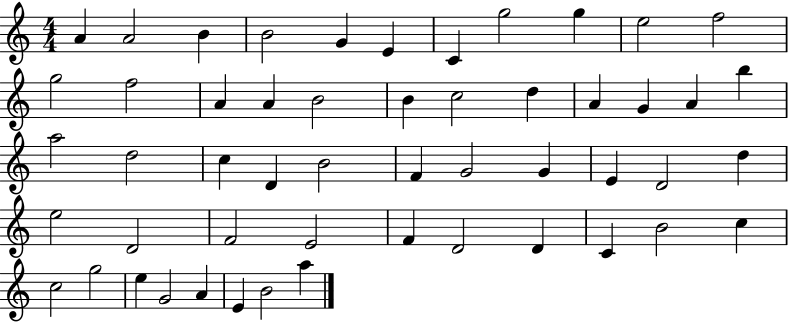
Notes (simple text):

A4/q A4/h B4/q B4/h G4/q E4/q C4/q G5/h G5/q E5/h F5/h G5/h F5/h A4/q A4/q B4/h B4/q C5/h D5/q A4/q G4/q A4/q B5/q A5/h D5/h C5/q D4/q B4/h F4/q G4/h G4/q E4/q D4/h D5/q E5/h D4/h F4/h E4/h F4/q D4/h D4/q C4/q B4/h C5/q C5/h G5/h E5/q G4/h A4/q E4/q B4/h A5/q